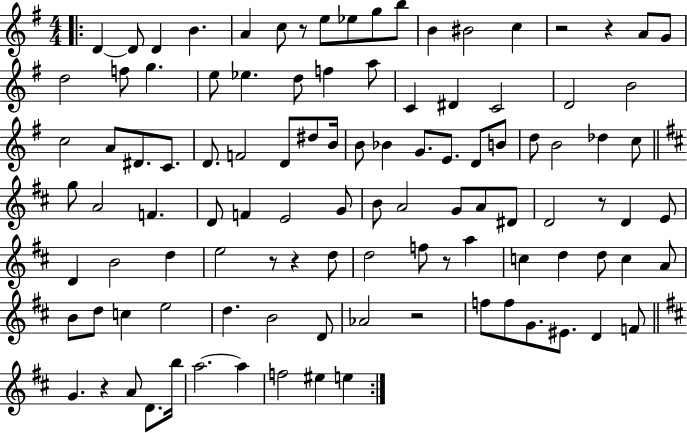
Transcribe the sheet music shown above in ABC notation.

X:1
T:
M:4/4
L:1/8
K:G
|: D2- D D2 B3 | A2 c z e _e g b | B2 ^B4 c2 | z4 z2 A G |
d4 =f g3 | e _e3 d =f2 a | C2 ^D2 C4 | D4 B4 |
c4 A ^D3/2 C3/2 | D3/2 =F4 D ^d B/2 | B _B2 G3/2 E3/2 D =B | d B4 _d2 c ||
K:D
g A4 =F3 | D =F2 E4 G | B A4 G A ^D | D4 z D2 E |
D2 B4 d2 | e4 z z2 d | d4 =f z a2 | =c2 d2 d =c2 A |
B d =c2 e4 | d3 B4 D | _A4 z4 | =f =f G3/2 ^E3/2 D2 =F ||
K:D
G3 z2 A D3/2 b/2 | a6- a2 | =f4 ^e2 =e2 :|